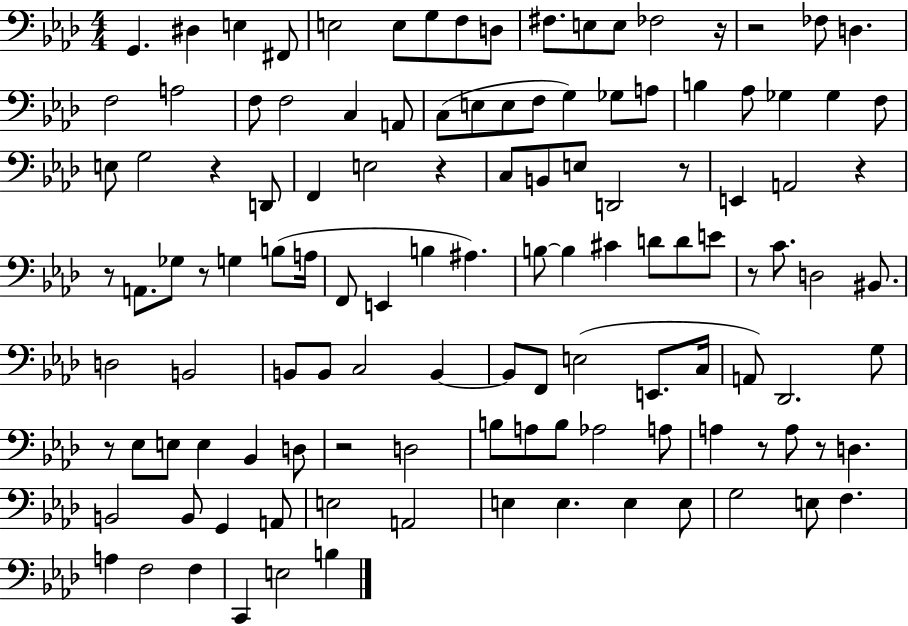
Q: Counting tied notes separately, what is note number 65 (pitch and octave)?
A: B2